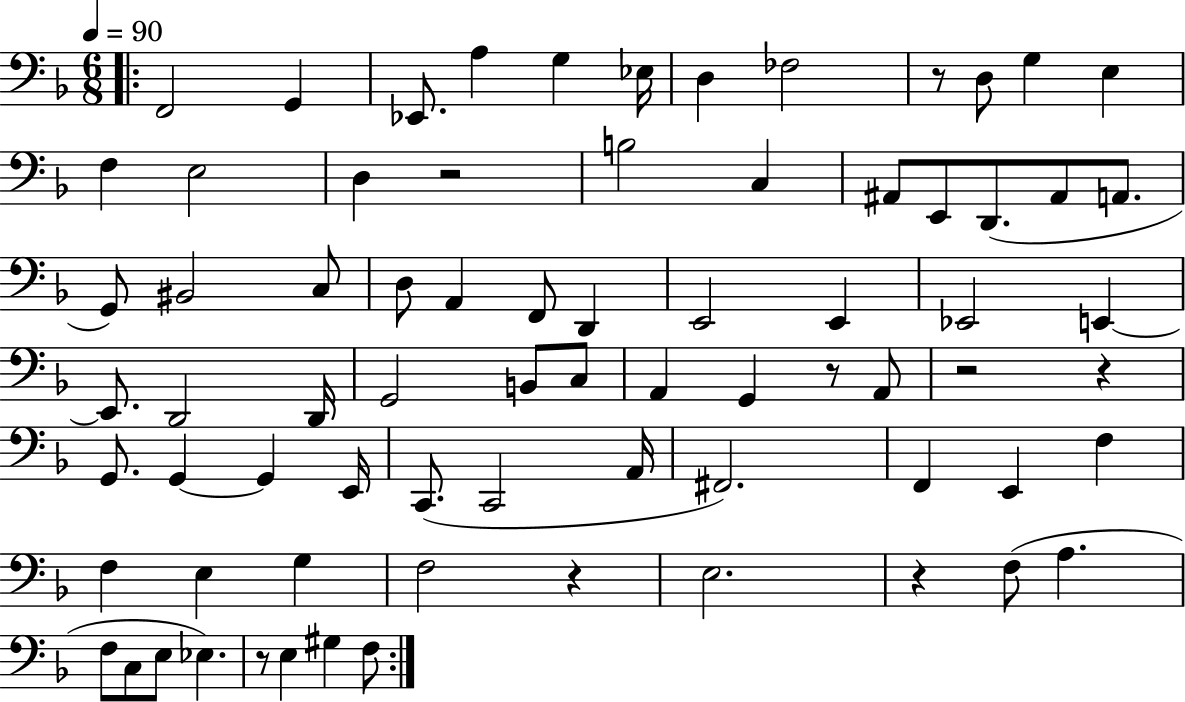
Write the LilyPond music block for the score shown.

{
  \clef bass
  \numericTimeSignature
  \time 6/8
  \key f \major
  \tempo 4 = 90
  \repeat volta 2 { \bar ".|:" f,2 g,4 | ees,8. a4 g4 ees16 | d4 fes2 | r8 d8 g4 e4 | \break f4 e2 | d4 r2 | b2 c4 | ais,8 e,8 d,8.( ais,8 a,8. | \break g,8) bis,2 c8 | d8 a,4 f,8 d,4 | e,2 e,4 | ees,2 e,4~ | \break e,8. d,2 d,16 | g,2 b,8 c8 | a,4 g,4 r8 a,8 | r2 r4 | \break g,8. g,4~ g,4 e,16 | c,8.( c,2 a,16 | fis,2.) | f,4 e,4 f4 | \break f4 e4 g4 | f2 r4 | e2. | r4 f8( a4. | \break f8 c8 e8 ees4.) | r8 e4 gis4 f8 | }
}